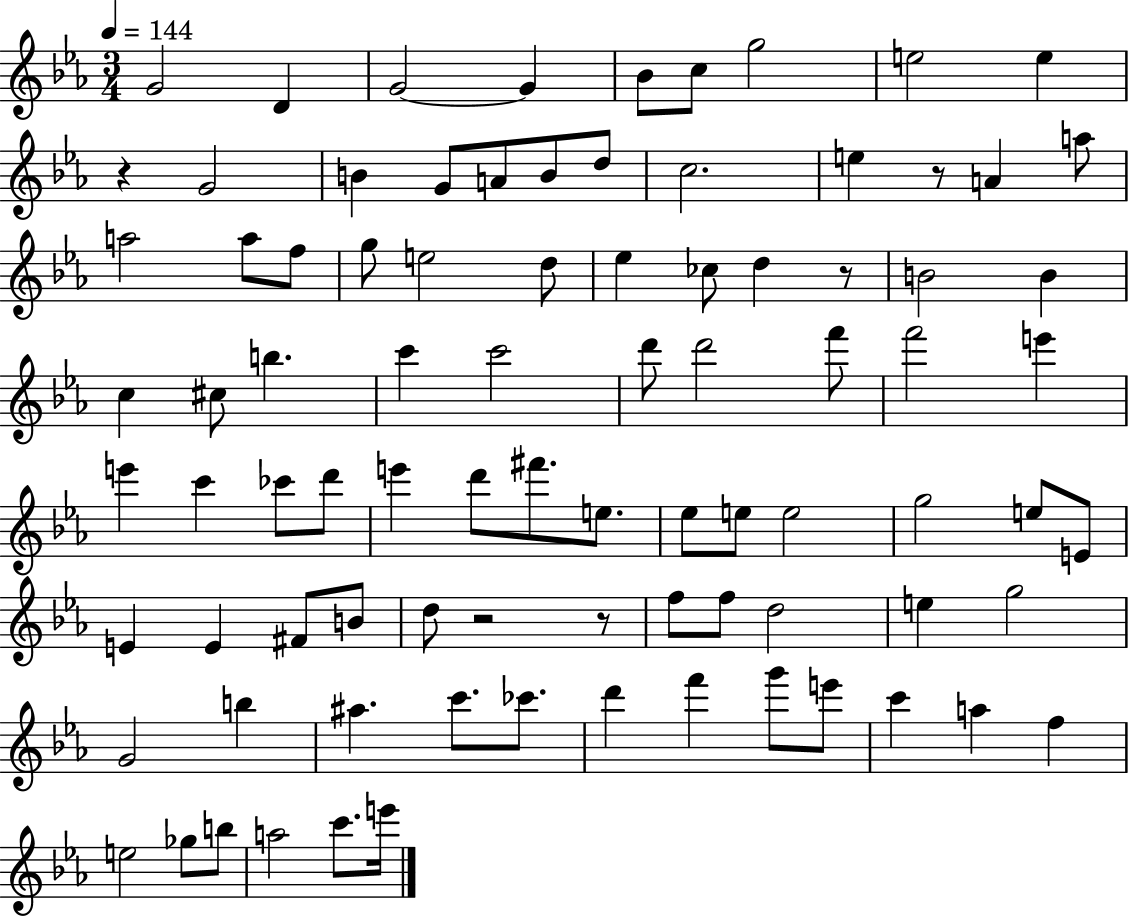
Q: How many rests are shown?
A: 5